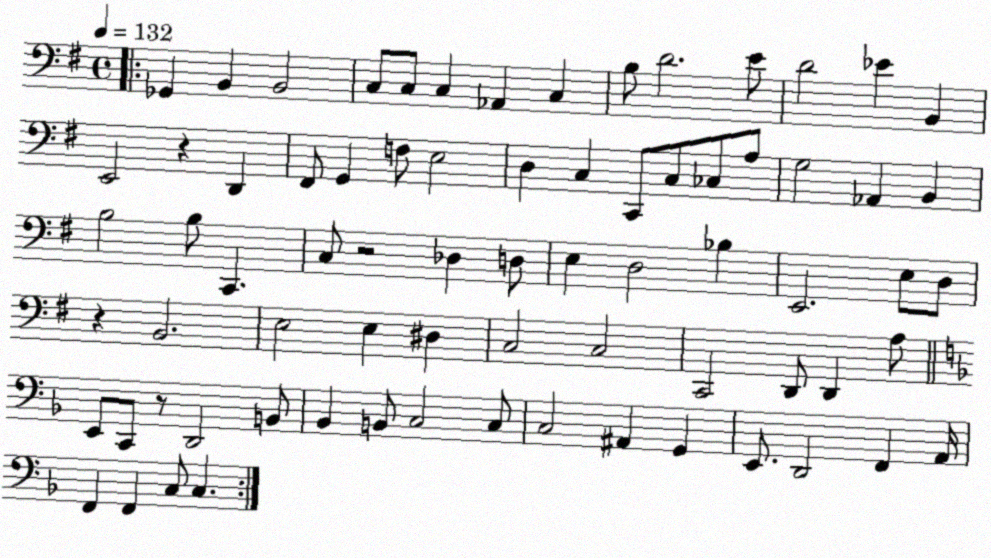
X:1
T:
M:C
L:1/8
Q:1/4=132
K:G clef=bass
|: _G,,2 B,,2 B,,4 | C, C, C,2 _A,,2 C,2 | B, D6 E | D4 _E2 B,,2 |
E,,4 z2 D,,2 | F,, G,,2 =F, E,4 | D,2 C,2 C,, C, _C, A, | G,4 _A,,2 B,,2 |
B,4 B, C,,3 | C, z4 _D,2 =D, | E,2 D,4 _B,2 | E,,6 E, D, |
z2 B,,6 | E,4 E,2 ^D,2 | C,4 C,4 | C,,4 D,, D,,2 A, ||
K:F clef=bass
E,, C,, z D,,4 =B,, | B,,2 =B,, C,4 C, | C,4 ^A,,2 G,,2 | E,,3/2 D,,4 F,,2 A,,/2 |
F,,2 F,,2 C, C,3 :|